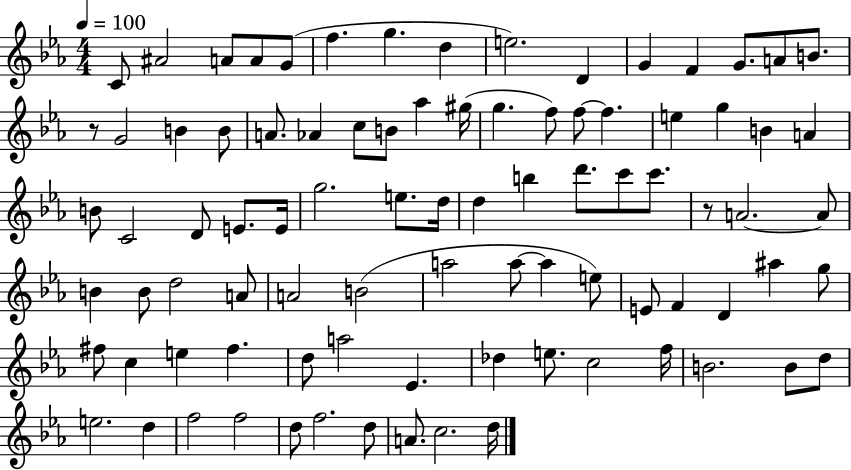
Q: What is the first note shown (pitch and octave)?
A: C4